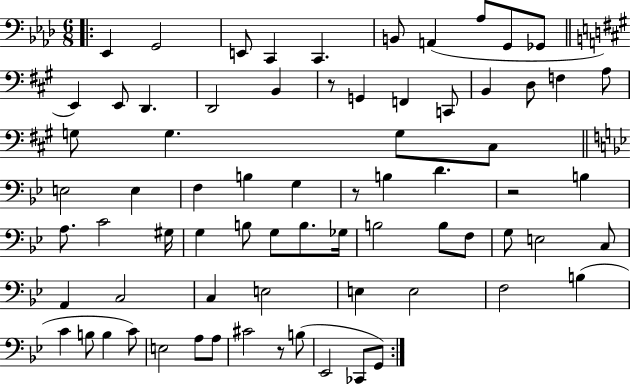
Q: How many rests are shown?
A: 4